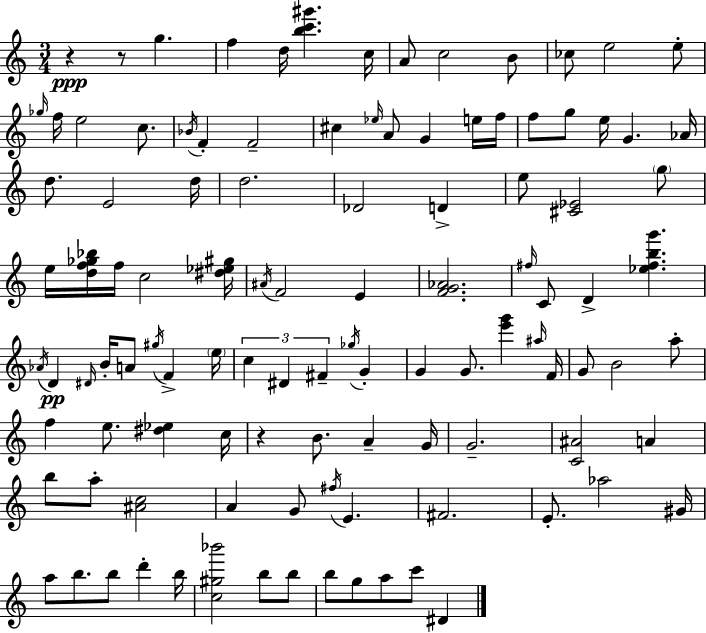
R/q R/e G5/q. F5/q D5/s [B5,C6,G#6]/q. C5/s A4/e C5/h B4/e Cb5/e E5/h E5/e {Gb5/s} F5/s E5/h C5/e. {Bb4/s} F4/q F4/h C#5/q {Eb5/s} A4/e G4/q E5/s F5/s F5/e G5/e E5/s G4/q. Ab4/s D5/e. E4/h D5/s D5/h. Db4/h D4/q E5/e [C#4,Eb4]/h G5/e E5/s [D5,F5,Gb5,Bb5]/s F5/s C5/h [D#5,Eb5,G#5]/s {A#4/s} F4/h E4/q [F4,G4,Ab4]/h. {F#5/s} C4/e D4/q [Eb5,F#5,B5,G6]/q. {Ab4/s} D4/q {D#4/s} B4/s A4/e {G#5/s} F4/q E5/s 3(C5/q D#4/q F#4/q) {Gb5/s} G4/q G4/q G4/e. [E6,G6]/q {A#5/s} F4/s G4/e B4/h A5/e F5/q E5/e. [D#5,Eb5]/q C5/s R/q B4/e. A4/q G4/s G4/h. [C4,A#4]/h A4/q B5/e A5/e [A#4,C5]/h A4/q G4/e {F#5/s} E4/q. F#4/h. E4/e. Ab5/h G#4/s A5/e B5/e. B5/e D6/q B5/s [C5,G#5,Bb6]/h B5/e B5/e B5/e G5/e A5/e C6/e D#4/q